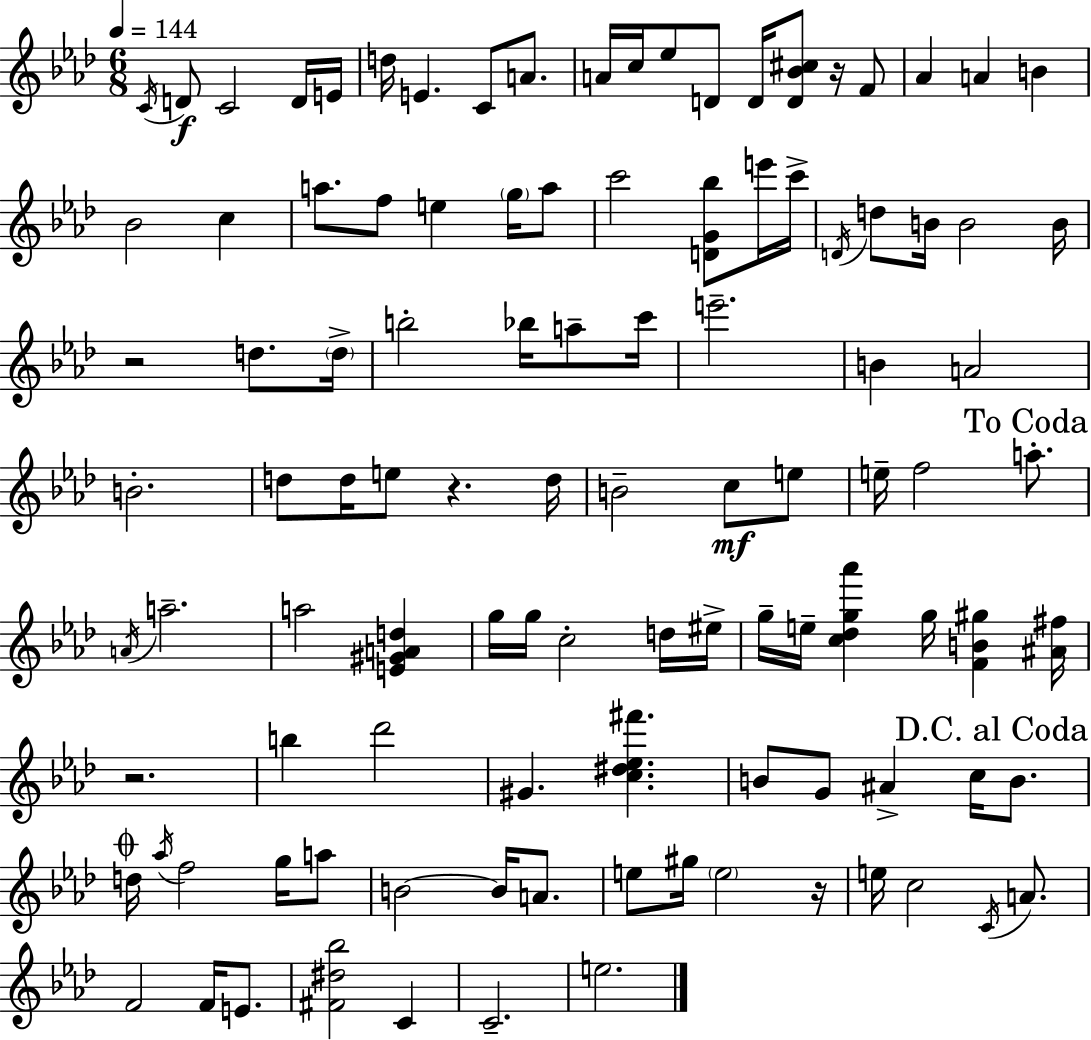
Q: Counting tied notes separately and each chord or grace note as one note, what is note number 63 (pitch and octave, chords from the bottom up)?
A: D5